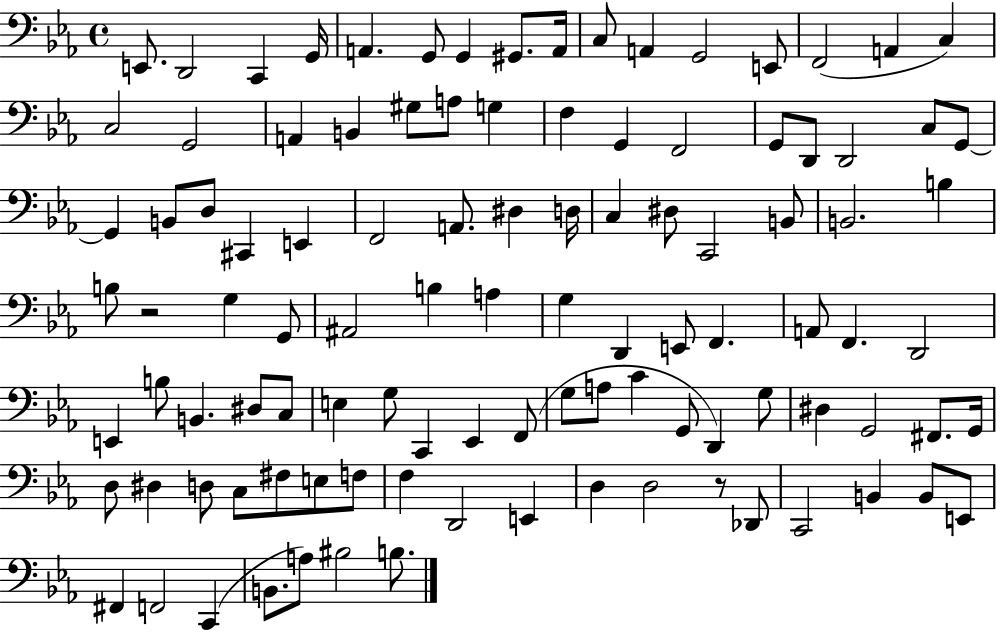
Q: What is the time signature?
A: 4/4